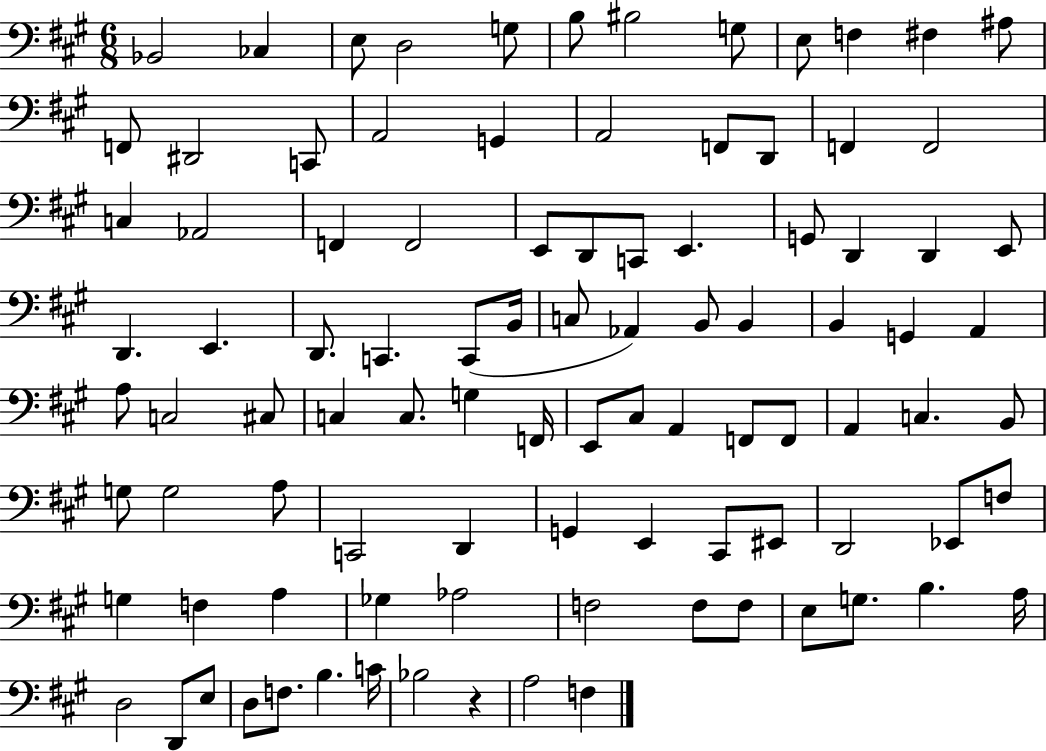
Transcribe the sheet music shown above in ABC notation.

X:1
T:
M:6/8
L:1/8
K:A clef=bass
_B,,4 _C,2 | E, D,4 =G, | B, ^B,4 =G, | E, =F,2 ^F,2 ^A, |
=F,, ^D,,4 =C,, | A,,4 =G,,2 | A,,4 =F,, D,, | =F,,2 =F,,4 |
=C,2 _A,,4 | =F,,2 =F,,4 | E,, D,, =C,, E,,3 | =G,, D,,2 D,,2 E,, |
D,,3 E,,3 | D,,3/2 =C,,3 (=C,, B,,/2 | =C, _A,,2) B,, B,,2 | B,,2 =G,,2 A,,2 |
A, =C,4 ^C, | =C,2 =C,3/2 =G,2 =F,,/2 | E,, C, A,,2 =F,, =F,, | A,,2 =C,3 B,, |
=G, =G,4 A, | =C,,4 D,,2 | =G,,2 E,,2 C,, ^E,, | D,,4 _E,, =F, |
=G,2 =F,2 A,2 | _G,2 _A,4 | =F,4 =F, =F, | E, =G,3/2 B,3 A,/2 |
D,4 D,, E, | D, =F,3/2 B,3 =C/2 | _B,4 z2 | A,4 =F,2 |]